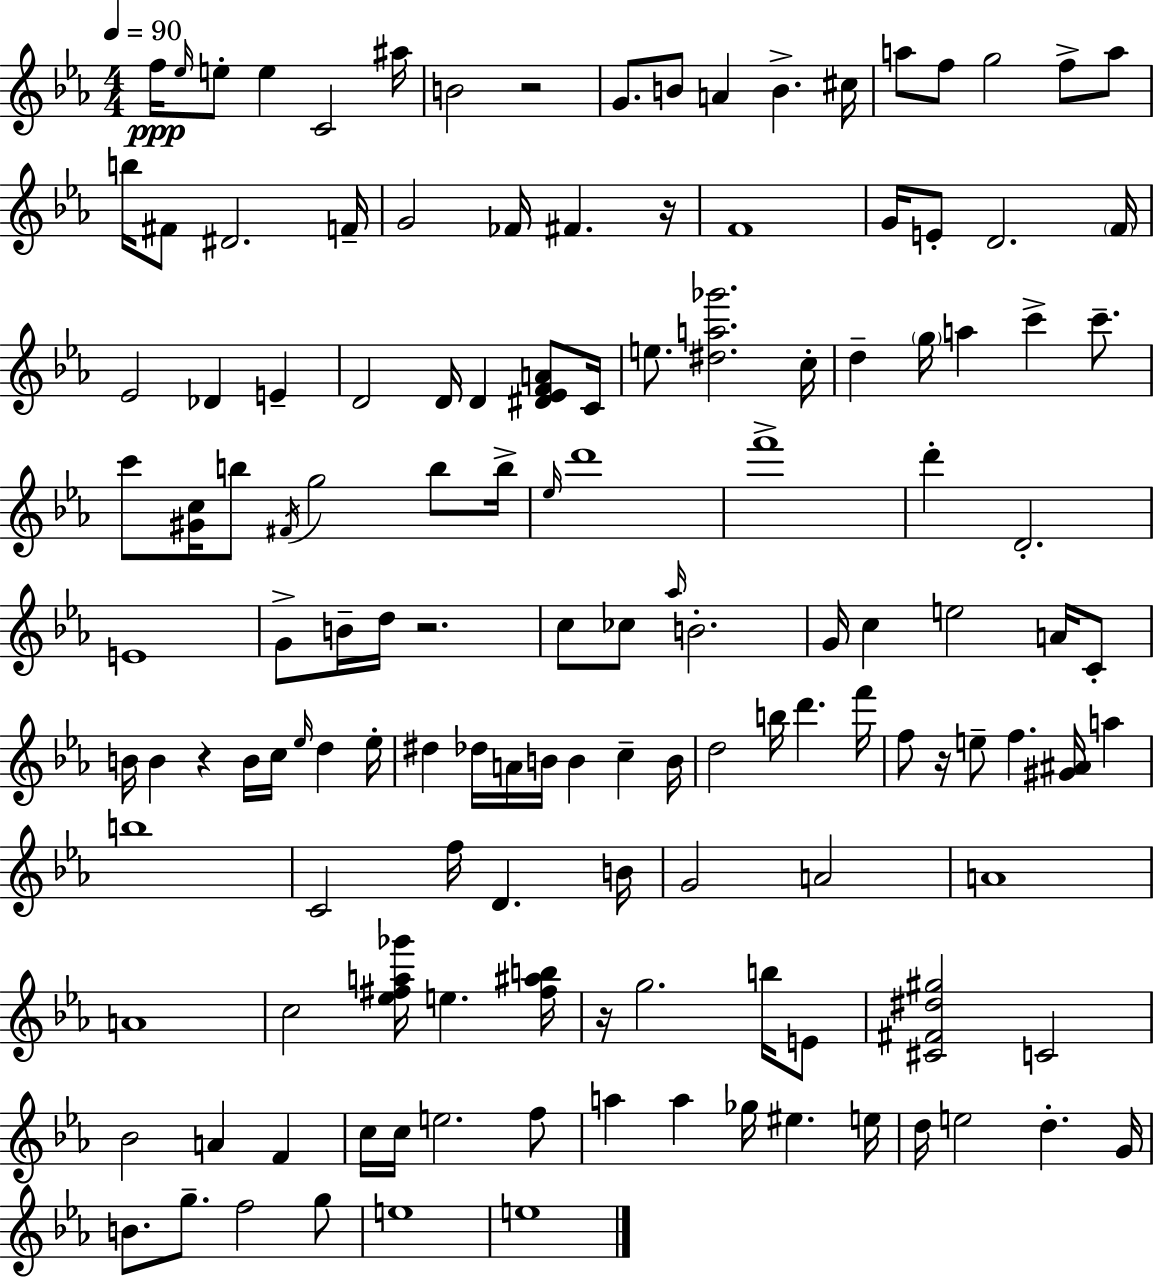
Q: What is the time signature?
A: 4/4